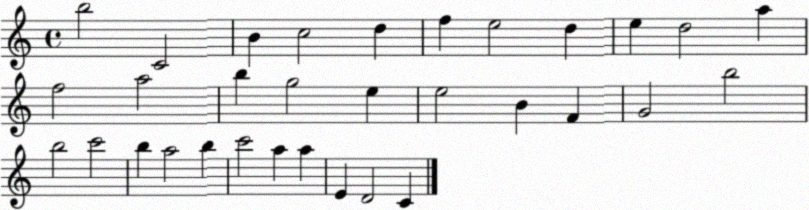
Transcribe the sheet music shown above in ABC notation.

X:1
T:
M:C
L:1/8
K:C
b4 C4 | B2 c4 d2 | f2 e4 d2 | e2 d4 a2 |
f4 a4 | b2 g4 e2 | e4 B2 F2 | G4 b4 |
b4 c'4 | b2 a4 b2 | c'4 a2 a2 | E2 D4 C2 |]